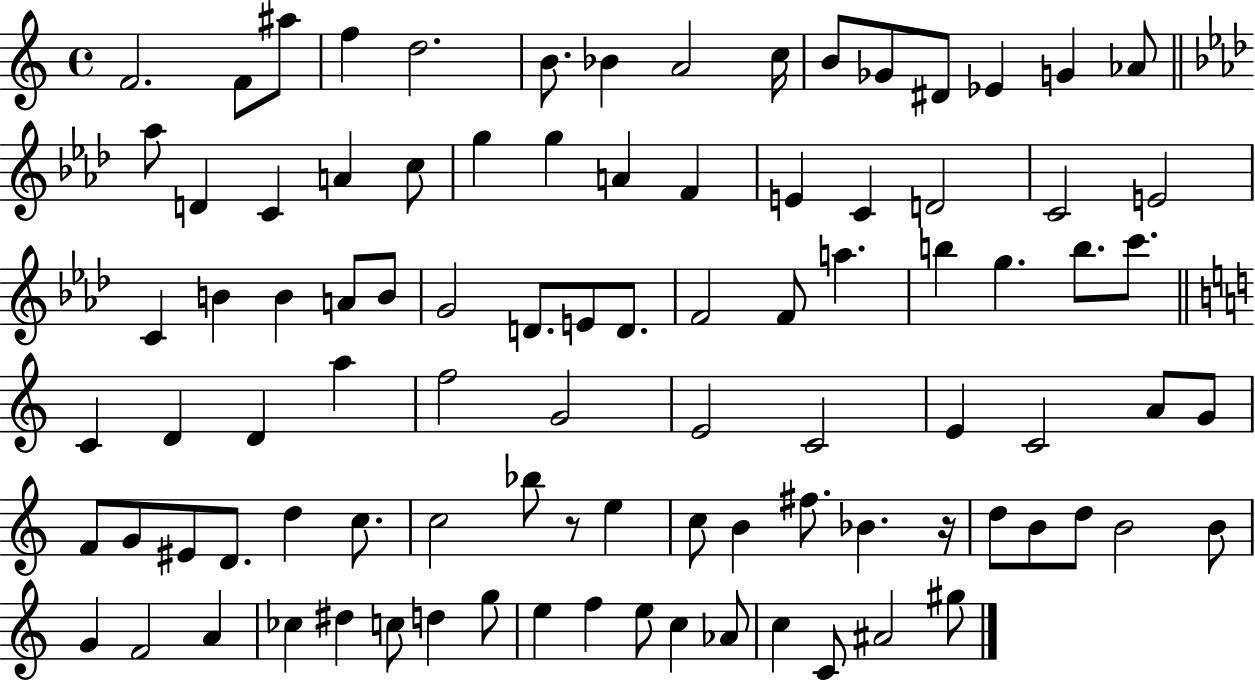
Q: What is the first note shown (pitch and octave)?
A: F4